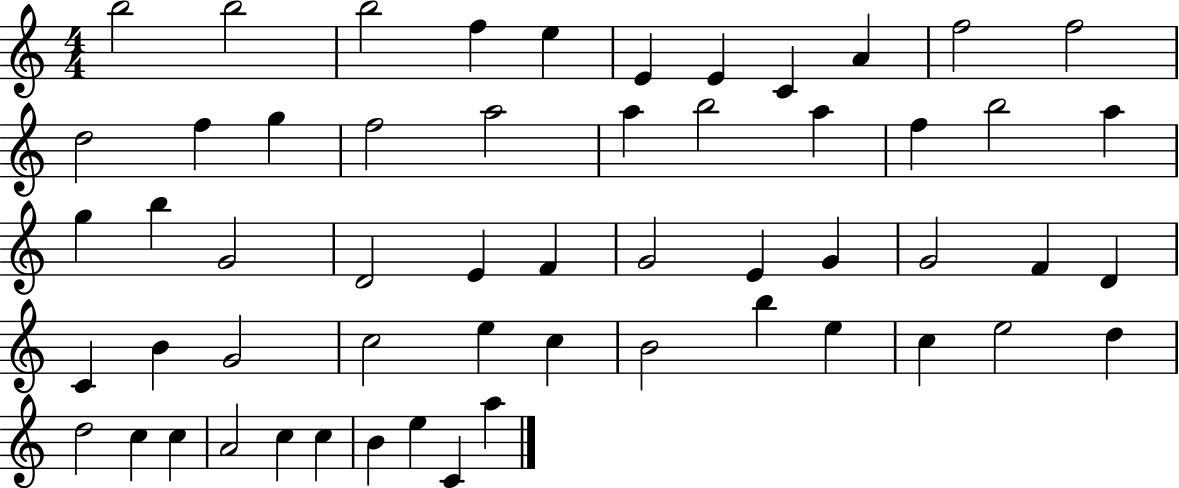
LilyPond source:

{
  \clef treble
  \numericTimeSignature
  \time 4/4
  \key c \major
  b''2 b''2 | b''2 f''4 e''4 | e'4 e'4 c'4 a'4 | f''2 f''2 | \break d''2 f''4 g''4 | f''2 a''2 | a''4 b''2 a''4 | f''4 b''2 a''4 | \break g''4 b''4 g'2 | d'2 e'4 f'4 | g'2 e'4 g'4 | g'2 f'4 d'4 | \break c'4 b'4 g'2 | c''2 e''4 c''4 | b'2 b''4 e''4 | c''4 e''2 d''4 | \break d''2 c''4 c''4 | a'2 c''4 c''4 | b'4 e''4 c'4 a''4 | \bar "|."
}